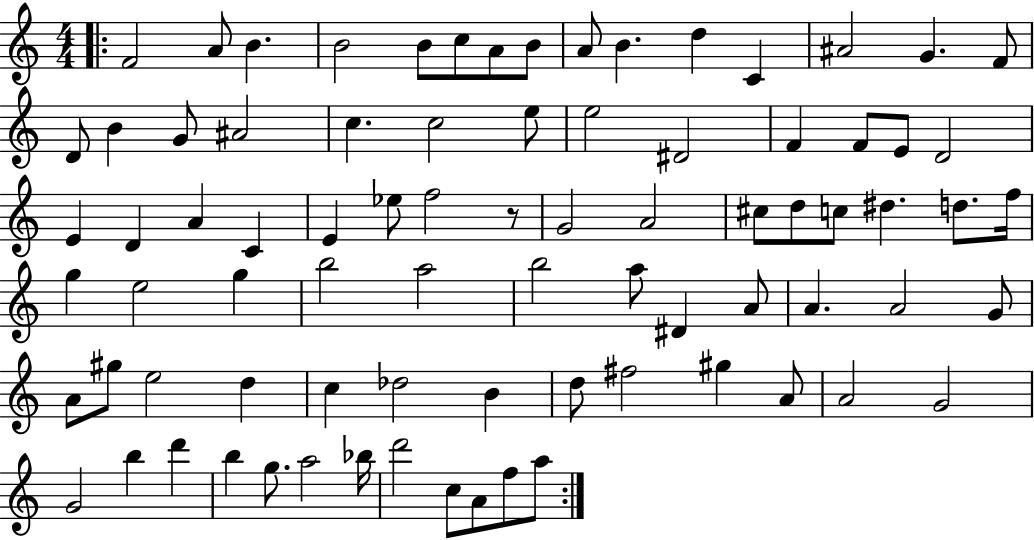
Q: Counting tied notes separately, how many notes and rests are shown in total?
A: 81